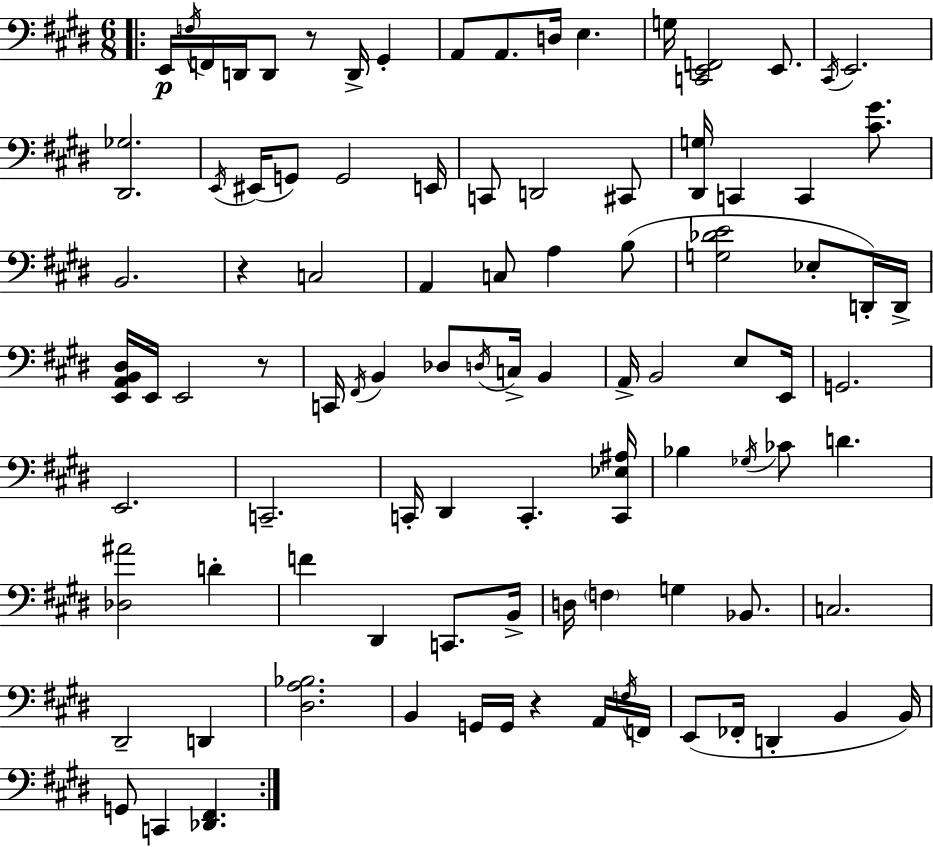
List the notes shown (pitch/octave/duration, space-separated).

E2/s {F3/s} F2/s D2/s D2/e R/e D2/s G#2/q A2/e A2/e. D3/s E3/q. G3/s [C2,E2,F2]/h E2/e. {C#2/s} E2/h. [D#2,Gb3]/h. {E2/s} E#2/s G2/e G2/h E2/s C2/e D2/h C#2/e [D#2,G3]/s C2/q C2/q [C#4,G#4]/e. B2/h. R/q C3/h A2/q C3/e A3/q B3/e [G3,Db4,E4]/h Eb3/e D2/s D2/s [E2,A2,B2,D#3]/s E2/s E2/h R/e C2/s {F#2/s} B2/q Db3/e {D3/s} C3/s B2/q A2/s B2/h E3/e E2/s G2/h. E2/h. C2/h. C2/s D#2/q C2/q. [C2,Eb3,A#3]/s Bb3/q {Gb3/s} Cb4/e D4/q. [Db3,A#4]/h D4/q F4/q D#2/q C2/e. B2/s D3/s F3/q G3/q Bb2/e. C3/h. D#2/h D2/q [D#3,A3,Bb3]/h. B2/q G2/s G2/s R/q A2/s {F3/s} F2/s E2/e Fb2/s D2/q B2/q B2/s G2/e C2/q [Db2,F#2]/q.